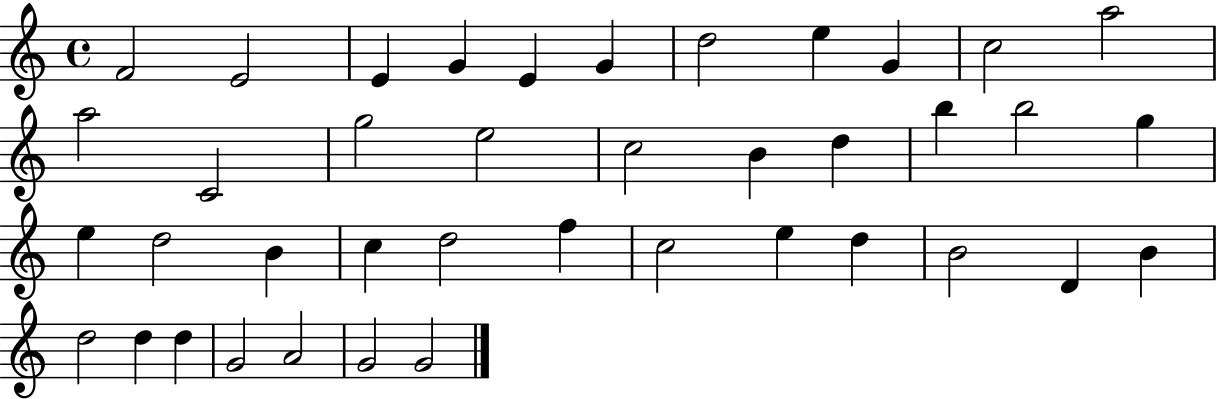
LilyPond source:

{
  \clef treble
  \time 4/4
  \defaultTimeSignature
  \key c \major
  f'2 e'2 | e'4 g'4 e'4 g'4 | d''2 e''4 g'4 | c''2 a''2 | \break a''2 c'2 | g''2 e''2 | c''2 b'4 d''4 | b''4 b''2 g''4 | \break e''4 d''2 b'4 | c''4 d''2 f''4 | c''2 e''4 d''4 | b'2 d'4 b'4 | \break d''2 d''4 d''4 | g'2 a'2 | g'2 g'2 | \bar "|."
}